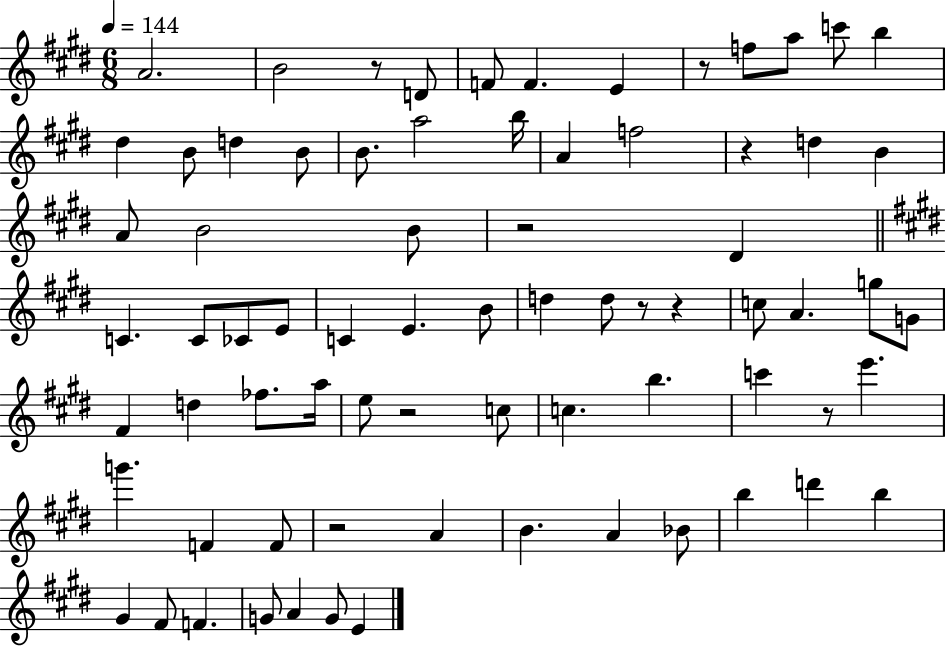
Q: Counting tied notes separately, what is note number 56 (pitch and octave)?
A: B5